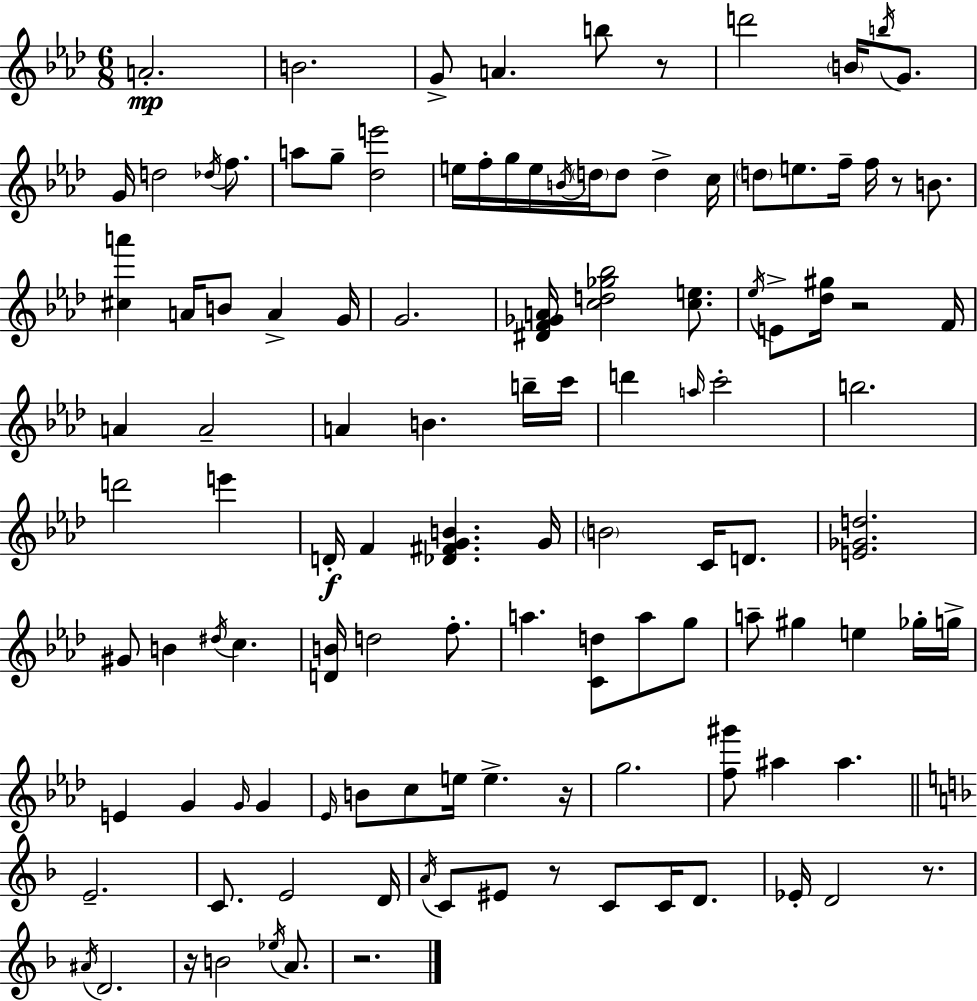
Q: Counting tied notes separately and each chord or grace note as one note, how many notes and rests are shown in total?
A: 117